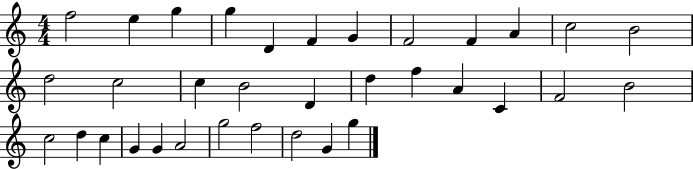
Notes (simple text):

F5/h E5/q G5/q G5/q D4/q F4/q G4/q F4/h F4/q A4/q C5/h B4/h D5/h C5/h C5/q B4/h D4/q D5/q F5/q A4/q C4/q F4/h B4/h C5/h D5/q C5/q G4/q G4/q A4/h G5/h F5/h D5/h G4/q G5/q